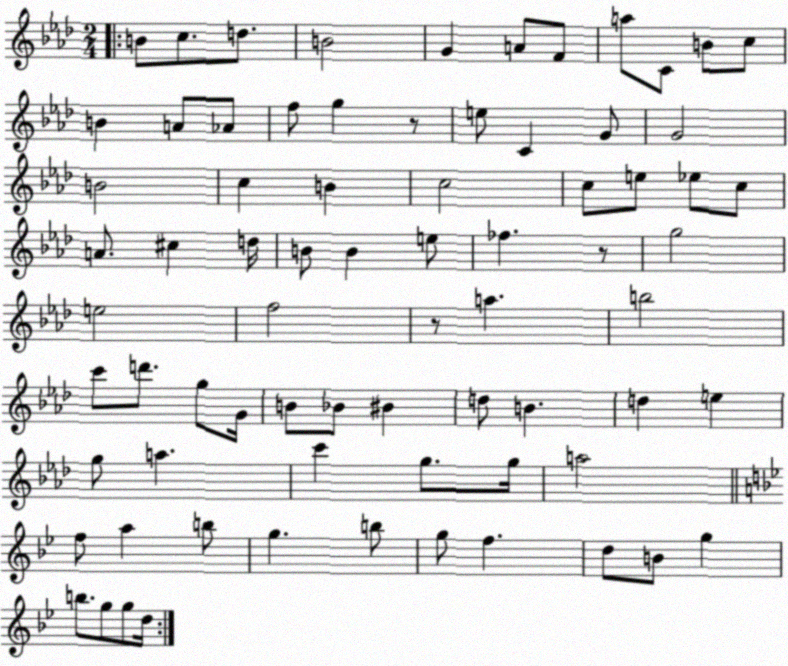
X:1
T:
M:2/4
L:1/8
K:Ab
|: =B c3/2 =d3/2 | =B4 | G2 =A F | =a C =B c |
=B2 =A _A | f g2 z | =e C2 G | G4 |
=B4 | c2 =B2 | c4 | c =e _e c |
=A3/2 ^c2 =d/2 | =B =B2 =e | _f3 z | g4 |
=e4 | f4 | z =a3 | =b4 |
c' =d'3/2 g G/2 | =B _B ^B2 | =d =B3 | =d2 =e2 |
g =a3 | c'2 g3/2 g/2 | =a4 ||
K:Bb
f a2 =b | g3 =b | g f3 | d =B g2 |
=b3/2 g g d/2 :|